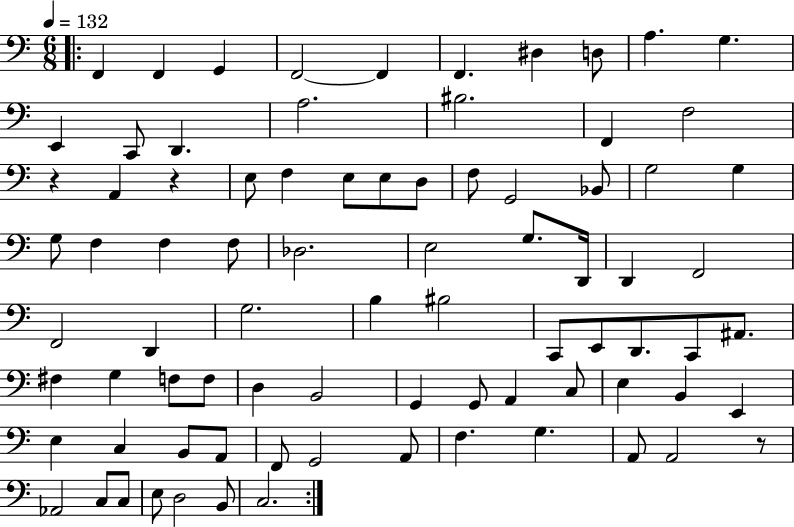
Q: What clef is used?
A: bass